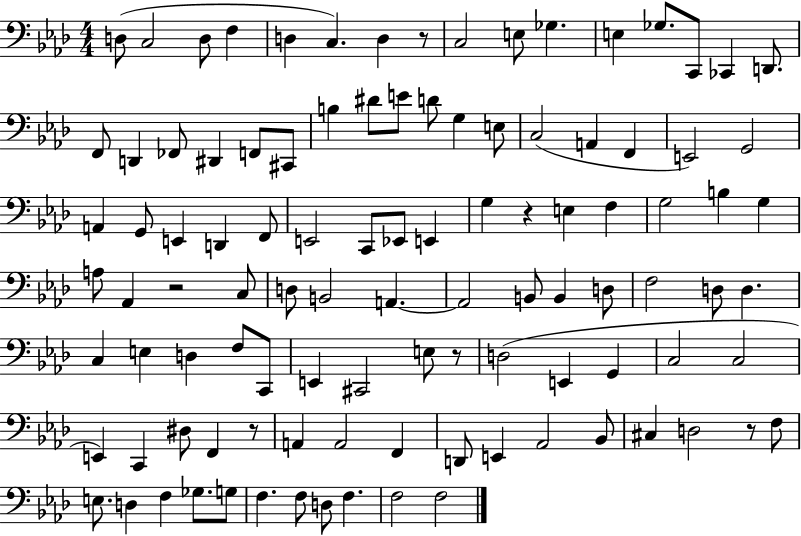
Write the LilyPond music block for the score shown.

{
  \clef bass
  \numericTimeSignature
  \time 4/4
  \key aes \major
  d8( c2 d8 f4 | d4 c4.) d4 r8 | c2 e8 ges4. | e4 ges8. c,8 ces,4 d,8. | \break f,8 d,4 fes,8 dis,4 f,8 cis,8 | b4 dis'8 e'8 d'8 g4 e8 | c2( a,4 f,4 | e,2) g,2 | \break a,4 g,8 e,4 d,4 f,8 | e,2 c,8 ees,8 e,4 | g4 r4 e4 f4 | g2 b4 g4 | \break a8 aes,4 r2 c8 | d8 b,2 a,4.~ | a,2 b,8 b,4 d8 | f2 d8 d4. | \break c4 e4 d4 f8 c,8 | e,4 cis,2 e8 r8 | d2( e,4 g,4 | c2 c2 | \break e,4) c,4 dis8 f,4 r8 | a,4 a,2 f,4 | d,8 e,4 aes,2 bes,8 | cis4 d2 r8 f8 | \break e8. d4 f4 ges8. g8 | f4. f8 d8 f4. | f2 f2 | \bar "|."
}